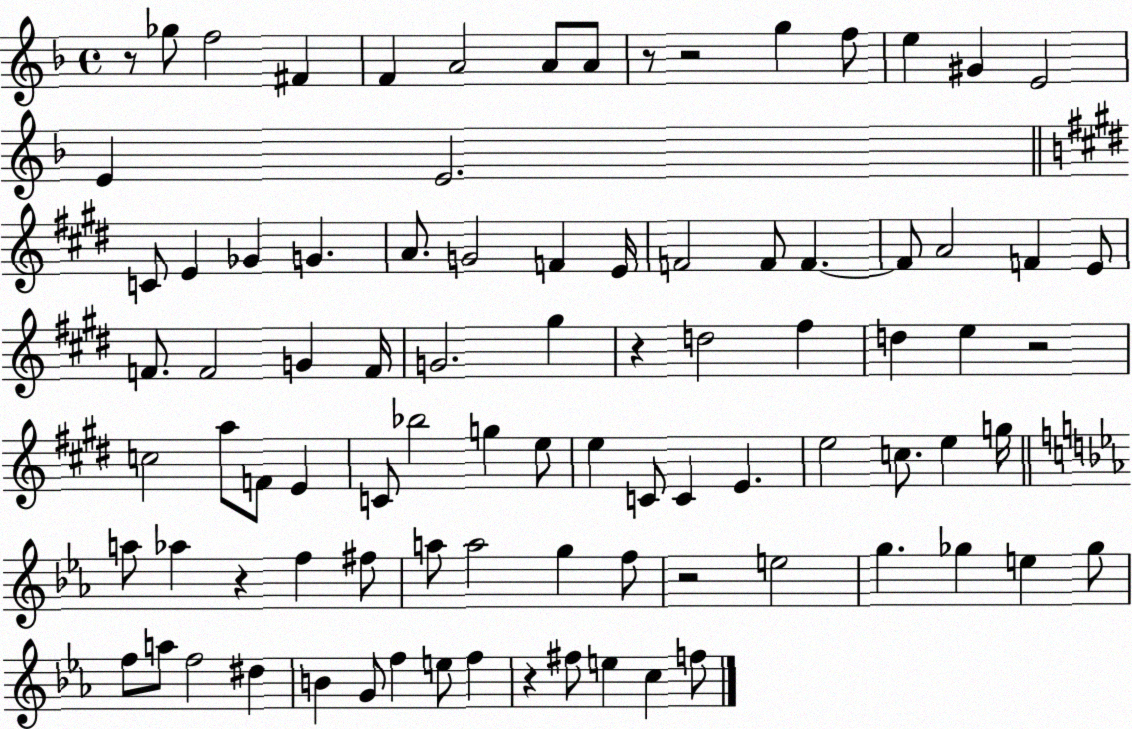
X:1
T:
M:C
L:1/8
K:F
z _g f4 ^F2 | F2 A4 A A | z z4 g2 f | e2 ^G2 E4 |
E2 E6 ||
K:E
=C E2 _G2 =G3 | A3/2 =G4 =F2 E/2 | =F4 =F =F3- | =F A4 =F2 E |
=F3/2 =F4 =G2 =F/2 | =G6 ^g2 | z2 =d4 f2 | =d2 e2 z4 |
=c4 a =F E2 | =C _b4 =g2 e | e2 =C =C2 E3 | e4 =c3/2 e2 =g/2 ||
K:Eb
=a _a2 z2 f2 ^f | =a =a4 g2 f | z4 =e4 | g3 _g2 =e2 _g |
f =a f4 ^d2 | =B2 G f2 =e f2 | z2 ^f =e2 c2 =f |]